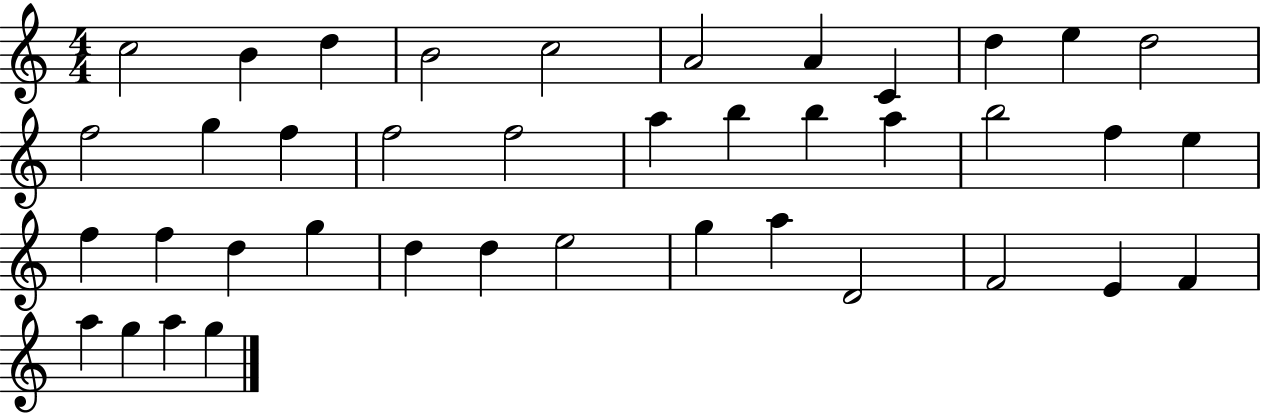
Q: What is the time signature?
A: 4/4